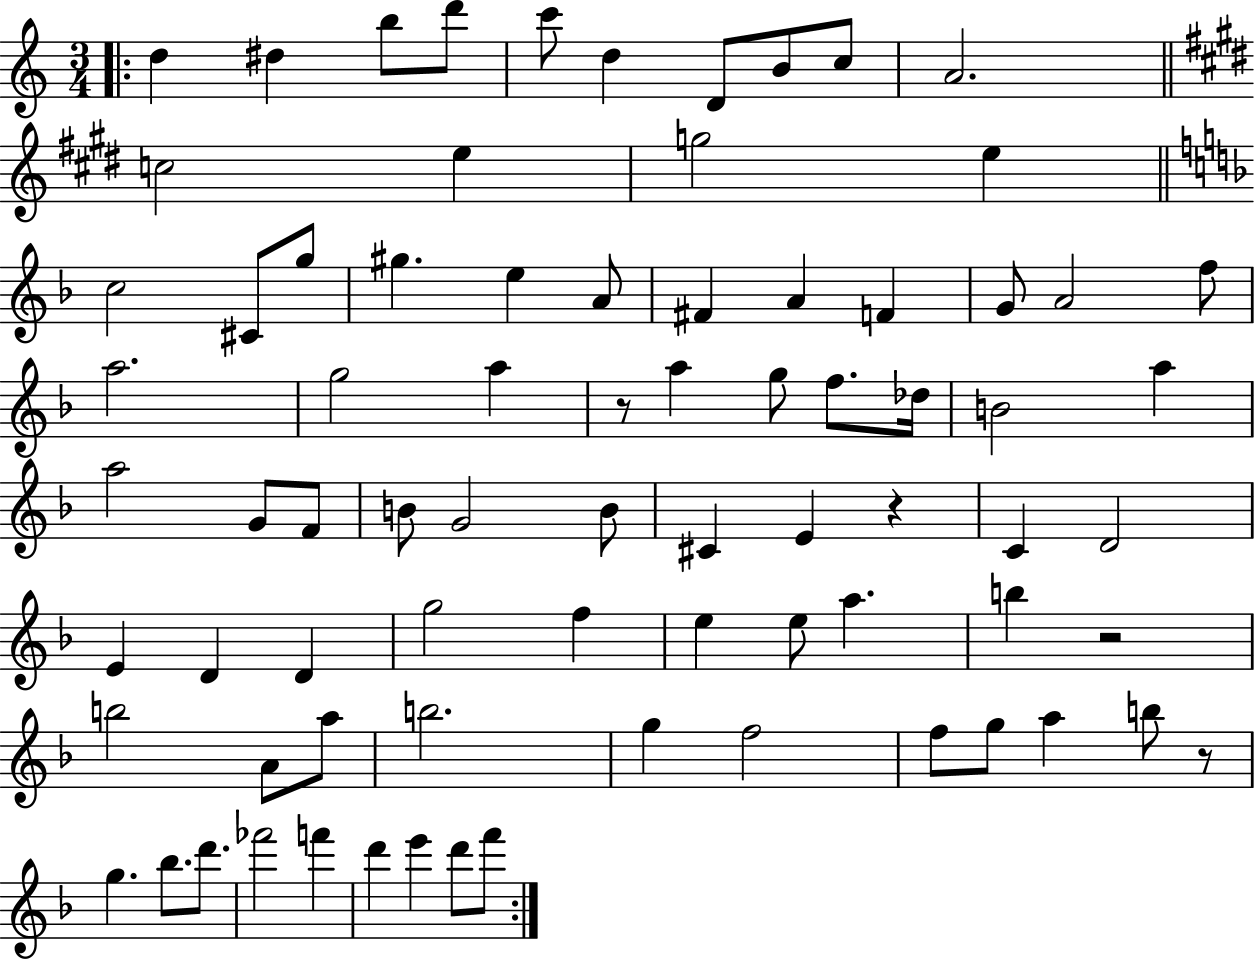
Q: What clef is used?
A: treble